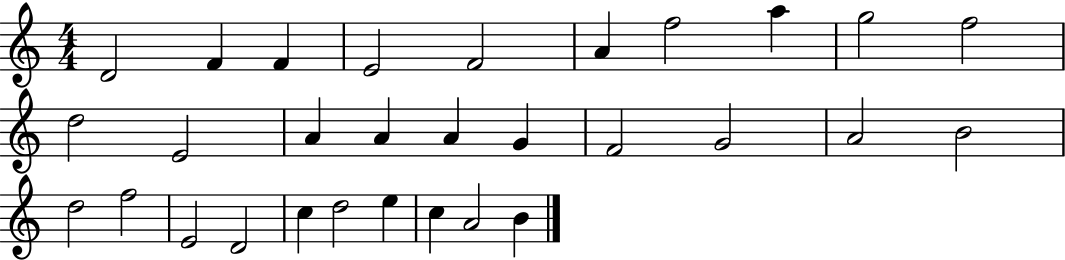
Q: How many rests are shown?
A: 0